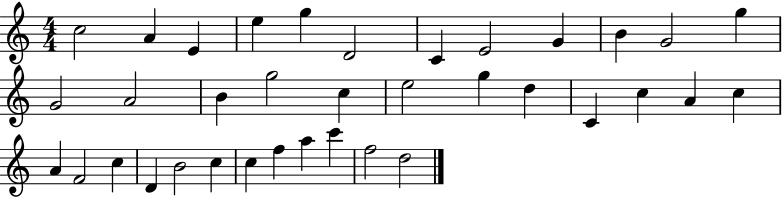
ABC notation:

X:1
T:
M:4/4
L:1/8
K:C
c4 A2 E2 | e2 g2 D4 | C2 E4 G2 | B2 G4 g2 |
G4 A4 | B2 g4 c2 | e4 g2 d2 | C2 c2 A2 c2 |
A2 F4 c2 | D2 B4 c2 | c2 f2 a2 c'2 | f4 d4 |]